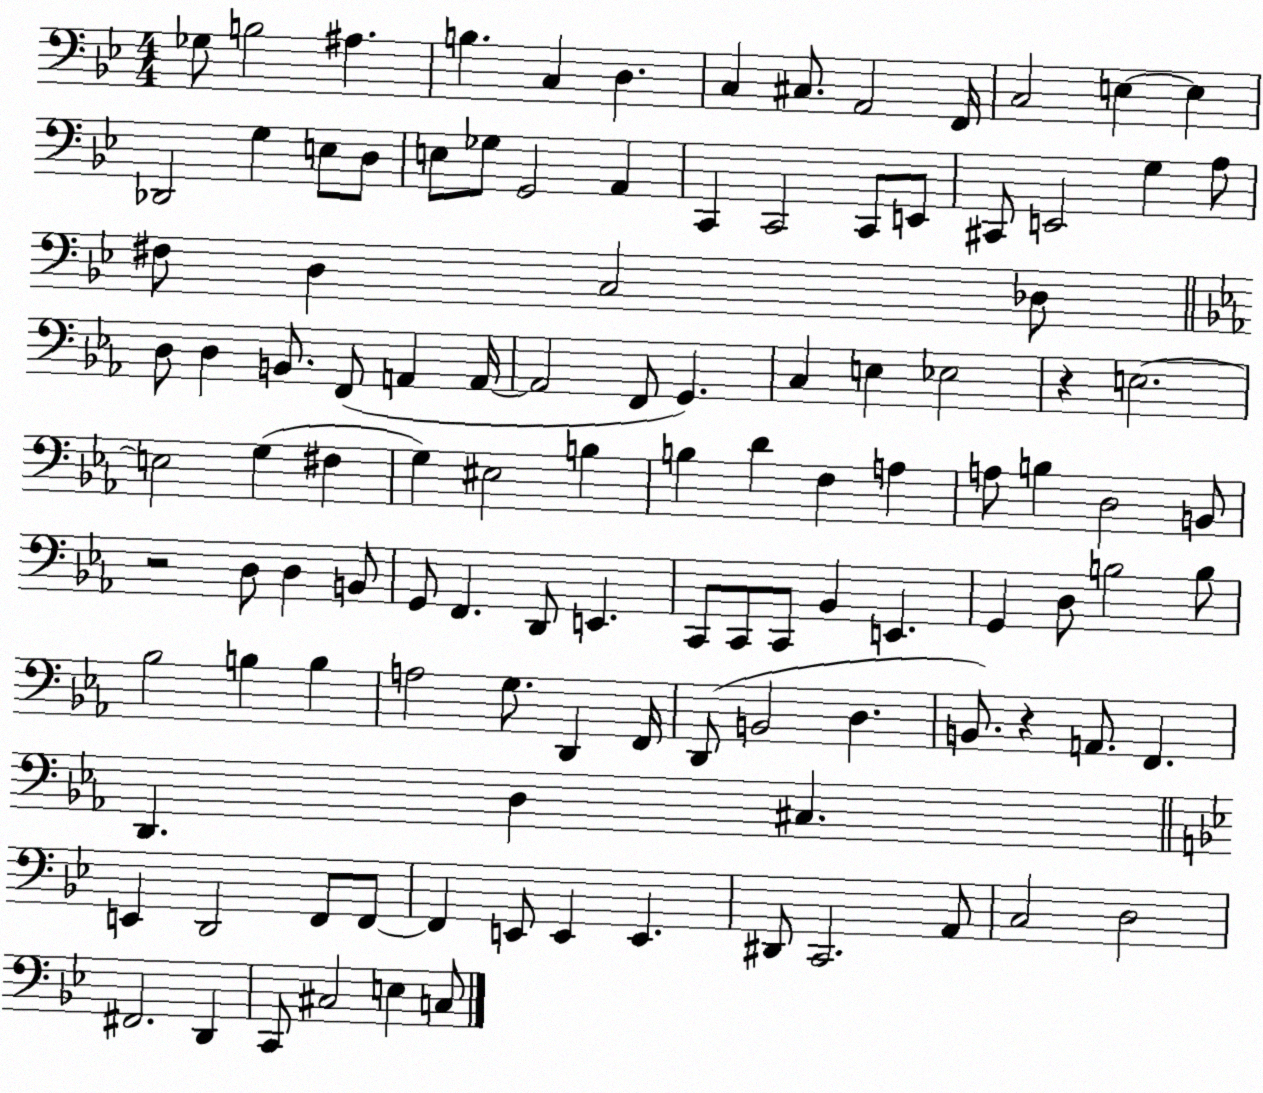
X:1
T:
M:4/4
L:1/8
K:Bb clef=bass
_G, =B,4 ^A,3 | =B,3 C,2 D,3 | C,2 ^C,3/2 A,,4 F,,/2 | C,4 =E,2- =E,2 |
_D,,4 G,2 =E, =D, | =E, _G, =G,,4 A,,2 | C,,2 C,,4 C,, =E,, | ^C,, =E,,4 G,2 A, |
^F, D,2 C,4 _D, ||
K:Eb clef=bass
D, D,2 =B,,3/2 (F,, =A,,2 =A,,/2- | =A,,4 F,, G,,3) | C,2 =E,2 _E,4 | z2 =E,6- |
=E,4 (G,2 ^F,2 | G,2) ^E,4 =B,2 | =B,2 D2 F,2 =A,2 | =A, =B,2 D,4 =B,, |
z4 D, D,2 =B,, | G,, F,,3 D,, =E,,3 | C,, C,, C,, B,,2 =E,,3 | G,,2 D, =B,4 =B, |
B,4 =B,2 =B,2 | =A,4 G,3/2 D,,2 F,,/2 | (D,, =B,,4 D,3 | =B,,3/2) z2 =A,,3/2 F,,3 |
D,,3 D,2 ^C,3 ||
K:Gm clef=bass
=E,,2 D,,4 F,, F,,- | F,,2 =E,, =E,,2 =E,,3 | ^D,, C,,6 A,, | C,4 D,4 |
^F,,6 D,,2 | C,, ^C,4 =E,2 =C, |]